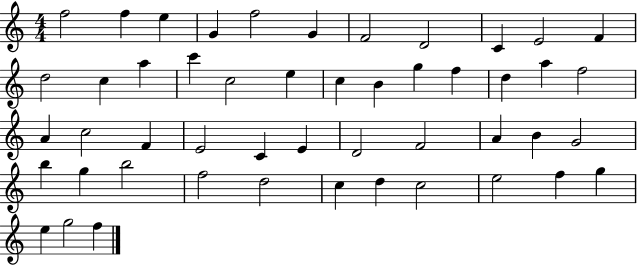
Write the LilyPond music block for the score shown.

{
  \clef treble
  \numericTimeSignature
  \time 4/4
  \key c \major
  f''2 f''4 e''4 | g'4 f''2 g'4 | f'2 d'2 | c'4 e'2 f'4 | \break d''2 c''4 a''4 | c'''4 c''2 e''4 | c''4 b'4 g''4 f''4 | d''4 a''4 f''2 | \break a'4 c''2 f'4 | e'2 c'4 e'4 | d'2 f'2 | a'4 b'4 g'2 | \break b''4 g''4 b''2 | f''2 d''2 | c''4 d''4 c''2 | e''2 f''4 g''4 | \break e''4 g''2 f''4 | \bar "|."
}